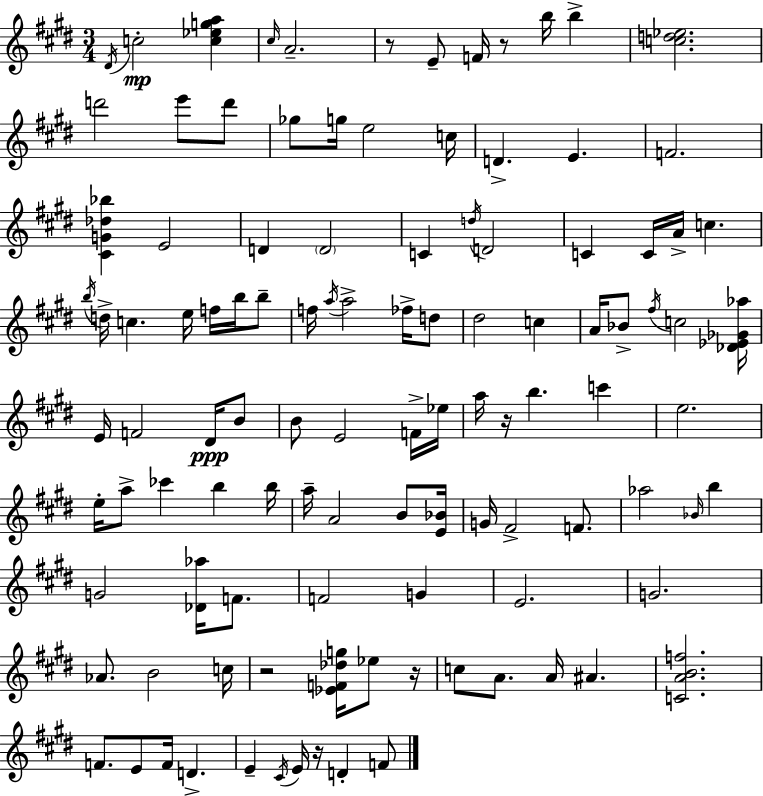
{D#4/s} C5/h [C5,Eb5,G5,A5]/q {C#5/s} A4/h. R/e E4/e F4/s R/e B5/s B5/q [C5,D5,Eb5]/h. D6/h E6/e D6/e Gb5/e G5/s E5/h C5/s D4/q. E4/q. F4/h. [C#4,G4,Db5,Bb5]/q E4/h D4/q D4/h C4/q {D5/s} D4/h C4/q C4/s A4/s C5/q. {B5/s} D5/s C5/q. E5/s F5/s B5/s B5/e F5/s {A5/s} A5/h Fb5/s D5/e D#5/h C5/q A4/s Bb4/e {F#5/s} C5/h [Db4,Eb4,Gb4,Ab5]/s E4/s F4/h D#4/s B4/e B4/e E4/h F4/s Eb5/s A5/s R/s B5/q. C6/q E5/h. E5/s A5/e Cb6/q B5/q B5/s A5/s A4/h B4/e [E4,Bb4]/s G4/s F#4/h F4/e. Ab5/h {Bb4/s} B5/q G4/h [Db4,Ab5]/s F4/e. F4/h G4/q E4/h. G4/h. Ab4/e. B4/h C5/s R/h [Eb4,F4,Db5,G5]/s Eb5/e R/s C5/e A4/e. A4/s A#4/q. [C4,A4,B4,F5]/h. F4/e. E4/e F4/s D4/q. E4/q {C#4/s} E4/s R/s D4/q F4/e